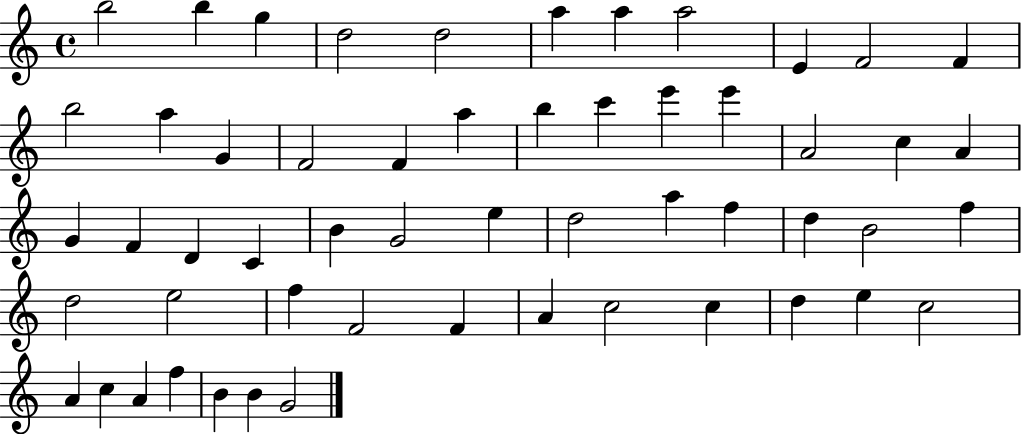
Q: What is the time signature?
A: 4/4